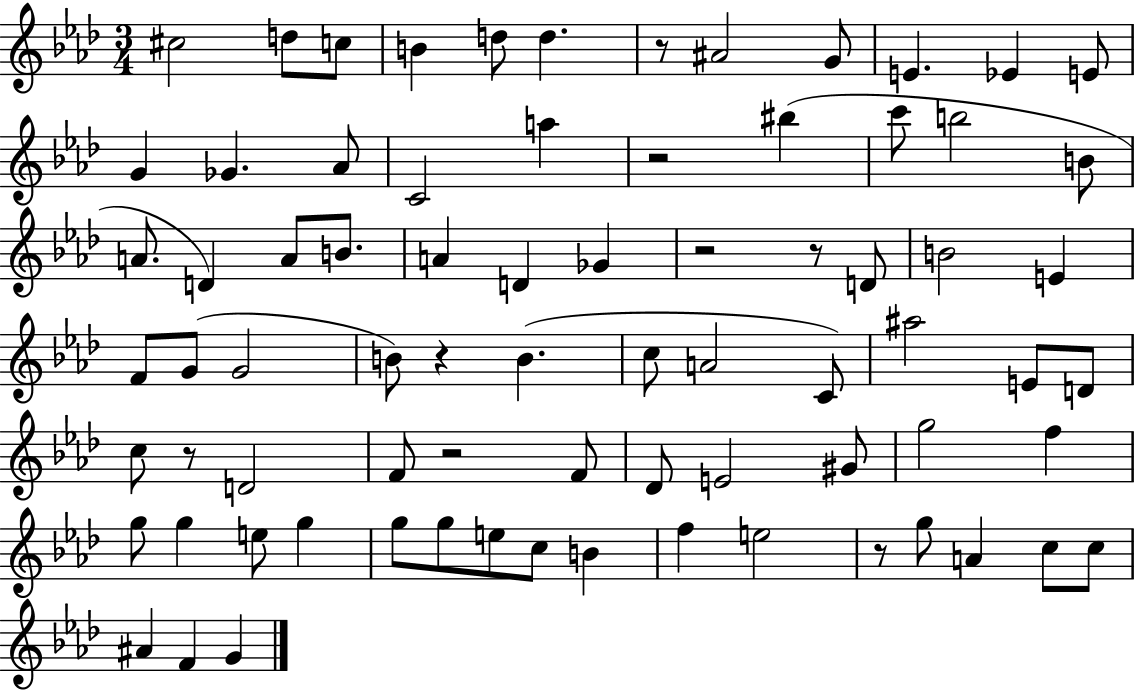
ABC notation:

X:1
T:
M:3/4
L:1/8
K:Ab
^c4 =d =c | =B2 =d =d3 | z ^A4 G | =E3 _E2 =E |
G2 _G3 A | C4 =a2 | z4 (^b2 | c' =b4 =B |
=A3/2 =D2) =A =B3/2 | =A2 =D2 _G2 | z4 z =D | =B4 =E2 |
F (G G4 | =B) z2 (=B3 | c =A4 C) | ^a4 =E =D |
c z =D4 | F z4 F | D =E4 ^G | g4 f2 |
g g2 =e g2 | g g =e c =B2 | f2 =e4 | z g =A2 c c |
^A2 F2 G2 |]